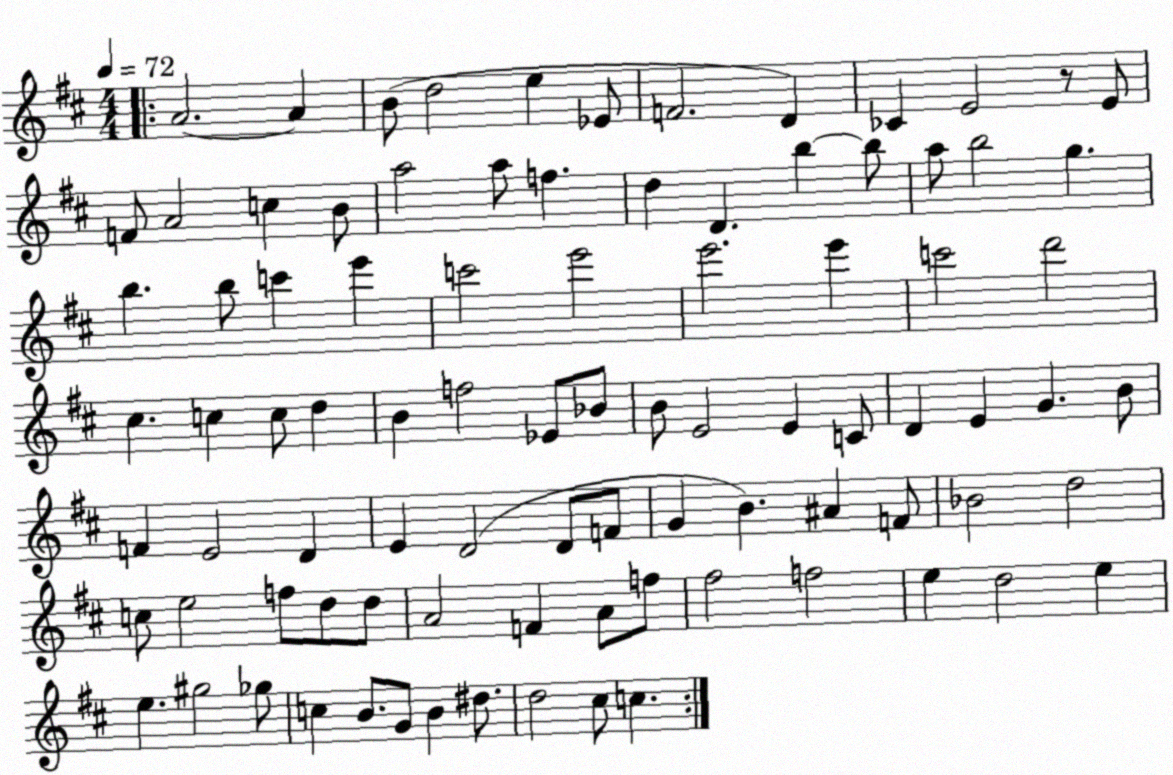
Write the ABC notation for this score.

X:1
T:
M:4/4
L:1/8
Q:1/4=72
K:D
|: A6- A2 | (B d4 e2 _E | =F6 D2) | _C2 E4 z E |
=F A4 =c2 B | a4 a =f3 | d2 D3 b2- b | a b4 g3 |
b3 b =c'2 e'2 | =c'4 e'4 | e'6 e'2 | =c'4 d'4 |
c3 =c2 =c d2 | B2 =f4 _E _B | B E4 E2 =C | D2 E2 G3 B |
=F2 E4 D2 | E2 (D4 D =F | G2 B3) ^A2 =F | _B4 d4 |
=c e4 =f d d | A4 =F2 A =f | f4 =f4 | e2 d4 e2 |
e3 ^g4 _g | =c2 B3/2 G B2 ^d3/2 | d4 c =c3 :|